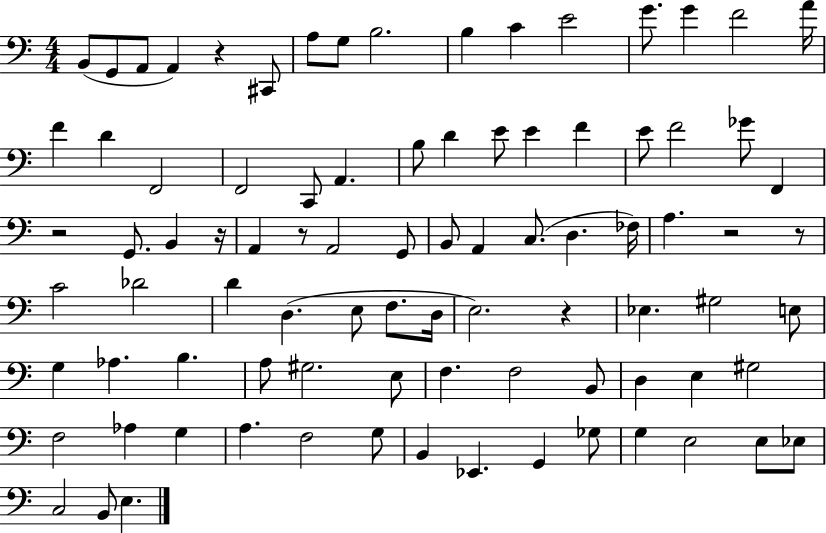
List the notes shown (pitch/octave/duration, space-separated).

B2/e G2/e A2/e A2/q R/q C#2/e A3/e G3/e B3/h. B3/q C4/q E4/h G4/e. G4/q F4/h A4/s F4/q D4/q F2/h F2/h C2/e A2/q. B3/e D4/q E4/e E4/q F4/q E4/e F4/h Gb4/e F2/q R/h G2/e. B2/q R/s A2/q R/e A2/h G2/e B2/e A2/q C3/e. D3/q. Fb3/s A3/q. R/h R/e C4/h Db4/h D4/q D3/q. E3/e F3/e. D3/s E3/h. R/q Eb3/q. G#3/h E3/e G3/q Ab3/q. B3/q. A3/e G#3/h. E3/e F3/q. F3/h B2/e D3/q E3/q G#3/h F3/h Ab3/q G3/q A3/q. F3/h G3/e B2/q Eb2/q. G2/q Gb3/e G3/q E3/h E3/e Eb3/e C3/h B2/e E3/q.